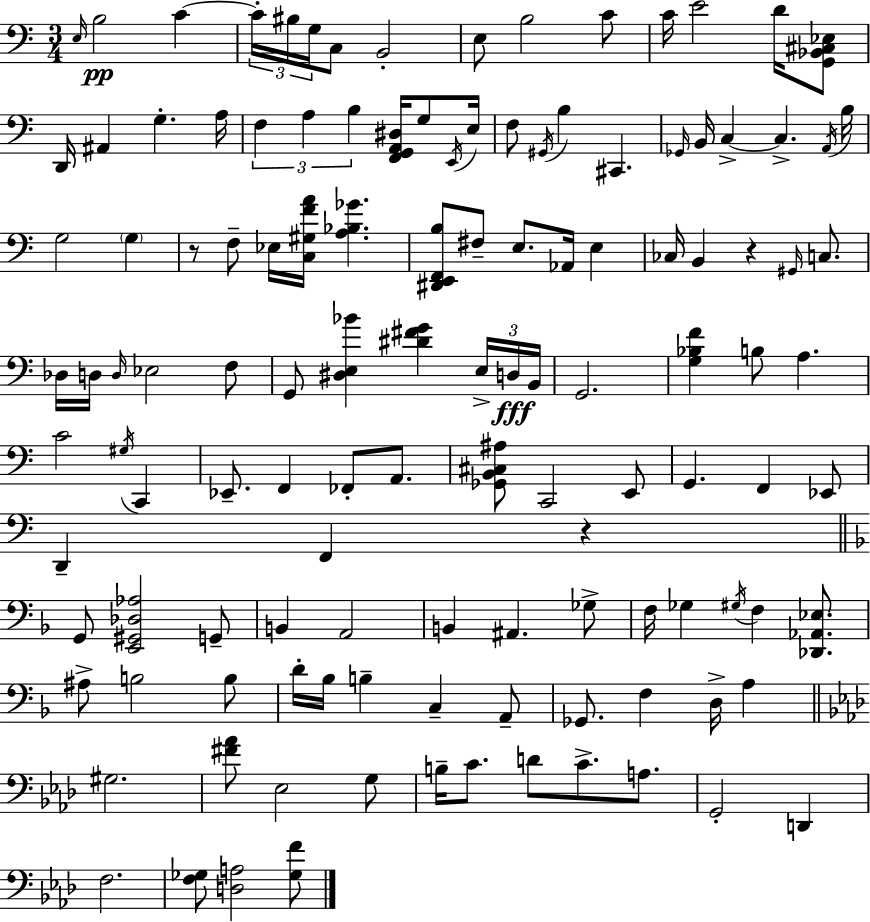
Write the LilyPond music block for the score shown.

{
  \clef bass
  \numericTimeSignature
  \time 3/4
  \key a \minor
  \grace { e16 }\pp b2 c'4~ | \tuplet 3/2 { c'16-. bis16 g16 } c8 b,2-. | e8 b2 c'8 | c'16 e'2 d'16 <g, bes, cis ees>8 | \break d,16 ais,4 g4.-. a16 | \tuplet 3/2 { f4 a4 b4 } <f, g, a, dis>16 g8 \acciaccatura { e,16 } e16 | f8 \acciaccatura { gis,16 } b4 cis,4. | \grace { ges,16 } b,16 c4->~ c4.-> \acciaccatura { a,16 } b16 | \break g2 \parenthesize g4 | r8 f8-- ees16 <c gis f' a'>16 <a bes ges'>4. | <dis, e, f, b>8 fis8-- e8. aes,16 e4 | ces16 b,4 r4 \grace { gis,16 } c8. | \break des16 d16 \grace { d16 } ees2 f8 | g,8 <dis e bes'>4 <dis' fis' g'>4 \tuplet 3/2 { e16-> d16\fff b,16 } | g,2. | <g bes f'>4 b8 a4. | \break c'2 \acciaccatura { gis16 } c,4 | ees,8.-- f,4 fes,8-. a,8. | <ges, b, cis ais>8 c,2 e,8 | g,4. f,4 ees,8 | \break d,4-- f,4 r4 | \bar "||" \break \key f \major g,8 <e, gis, des aes>2 g,8-- | b,4 a,2 | b,4 ais,4. ges8-> | f16 ges4 \acciaccatura { gis16 } f4 <des, aes, ees>8. | \break ais8-> b2 b8 | d'16-. bes16 b4-- c4-- a,8-- | ges,8. f4 d16-> a4 | \bar "||" \break \key aes \major gis2. | <fis' aes'>8 ees2 g8 | b16-- c'8. d'8 c'8.-> a8. | g,2-. d,4 | \break f2. | <f ges>8 <d a>2 <ges f'>8 | \bar "|."
}